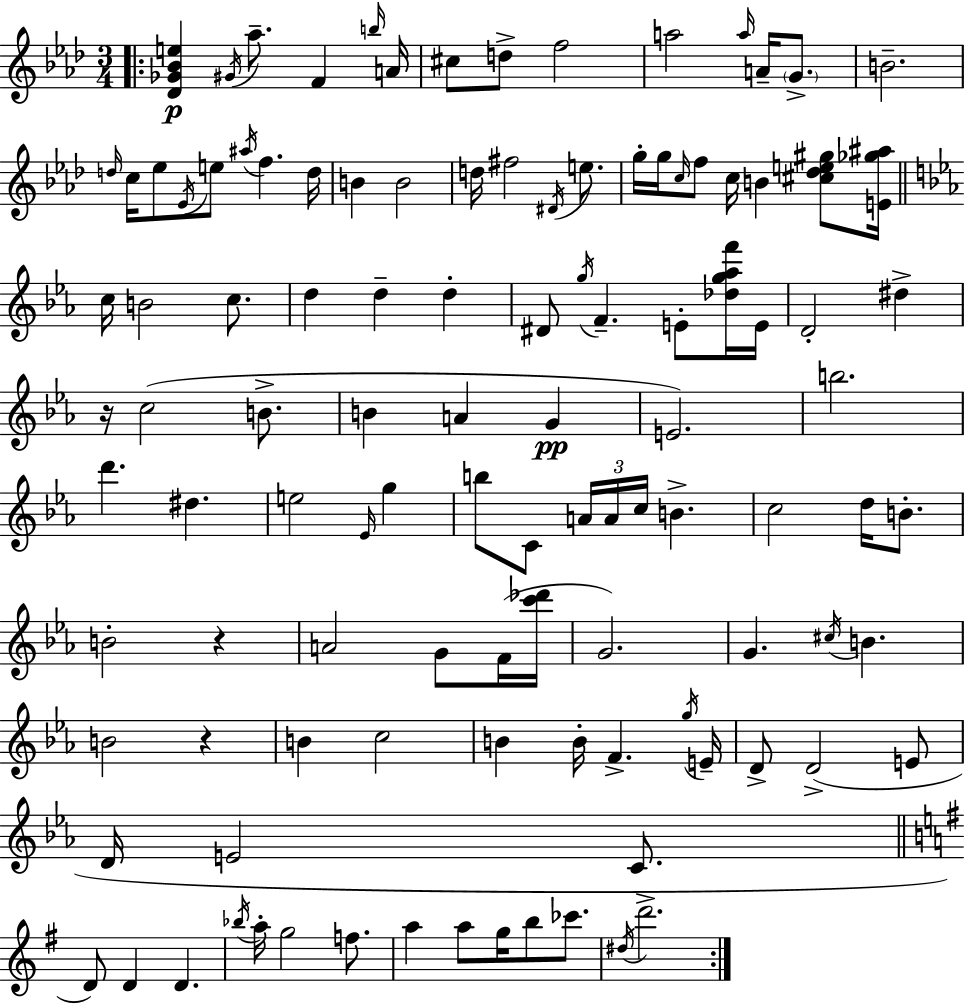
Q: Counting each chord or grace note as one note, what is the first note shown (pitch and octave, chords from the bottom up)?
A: [Db4,Gb4,Bb4,E5]